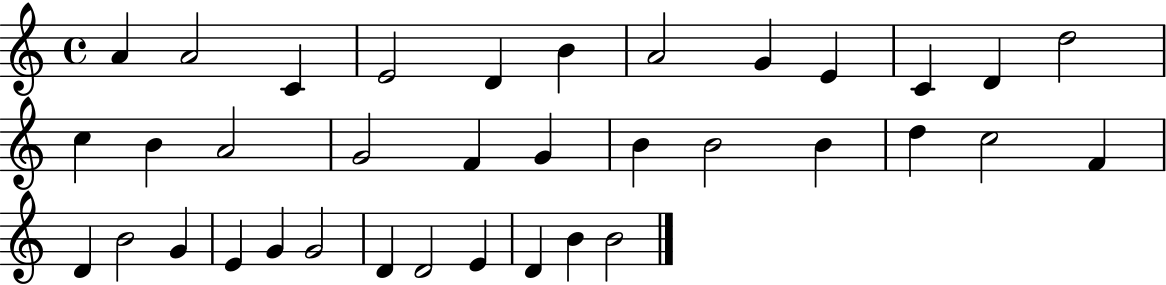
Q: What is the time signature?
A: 4/4